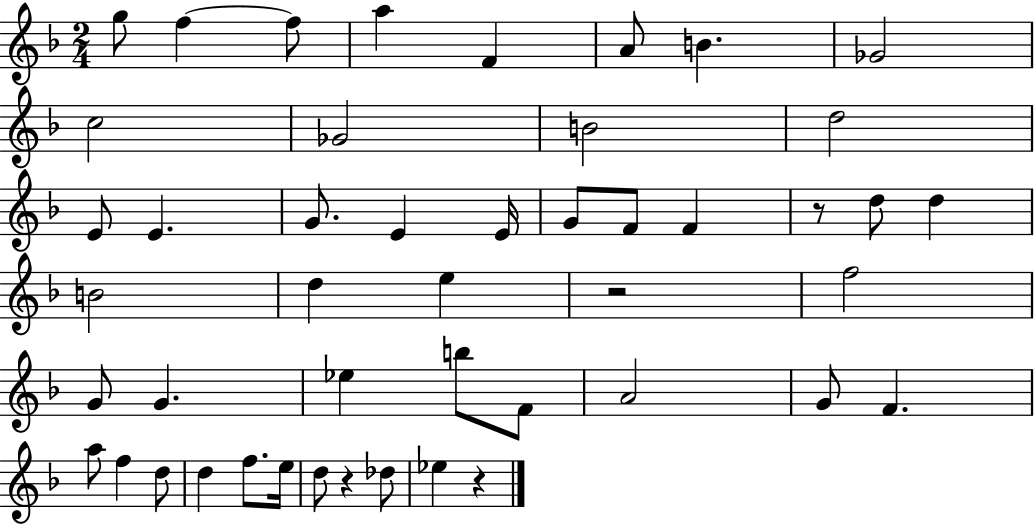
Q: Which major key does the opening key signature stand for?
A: F major